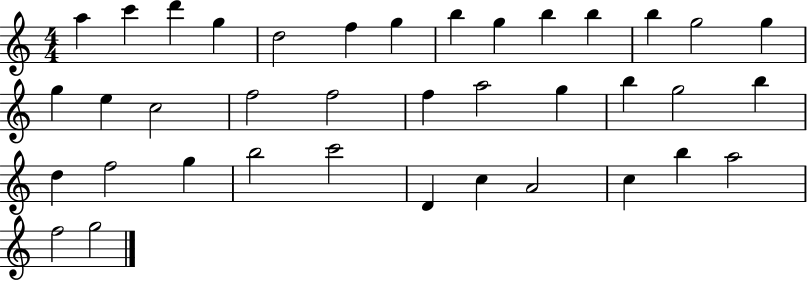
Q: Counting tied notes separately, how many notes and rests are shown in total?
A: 38